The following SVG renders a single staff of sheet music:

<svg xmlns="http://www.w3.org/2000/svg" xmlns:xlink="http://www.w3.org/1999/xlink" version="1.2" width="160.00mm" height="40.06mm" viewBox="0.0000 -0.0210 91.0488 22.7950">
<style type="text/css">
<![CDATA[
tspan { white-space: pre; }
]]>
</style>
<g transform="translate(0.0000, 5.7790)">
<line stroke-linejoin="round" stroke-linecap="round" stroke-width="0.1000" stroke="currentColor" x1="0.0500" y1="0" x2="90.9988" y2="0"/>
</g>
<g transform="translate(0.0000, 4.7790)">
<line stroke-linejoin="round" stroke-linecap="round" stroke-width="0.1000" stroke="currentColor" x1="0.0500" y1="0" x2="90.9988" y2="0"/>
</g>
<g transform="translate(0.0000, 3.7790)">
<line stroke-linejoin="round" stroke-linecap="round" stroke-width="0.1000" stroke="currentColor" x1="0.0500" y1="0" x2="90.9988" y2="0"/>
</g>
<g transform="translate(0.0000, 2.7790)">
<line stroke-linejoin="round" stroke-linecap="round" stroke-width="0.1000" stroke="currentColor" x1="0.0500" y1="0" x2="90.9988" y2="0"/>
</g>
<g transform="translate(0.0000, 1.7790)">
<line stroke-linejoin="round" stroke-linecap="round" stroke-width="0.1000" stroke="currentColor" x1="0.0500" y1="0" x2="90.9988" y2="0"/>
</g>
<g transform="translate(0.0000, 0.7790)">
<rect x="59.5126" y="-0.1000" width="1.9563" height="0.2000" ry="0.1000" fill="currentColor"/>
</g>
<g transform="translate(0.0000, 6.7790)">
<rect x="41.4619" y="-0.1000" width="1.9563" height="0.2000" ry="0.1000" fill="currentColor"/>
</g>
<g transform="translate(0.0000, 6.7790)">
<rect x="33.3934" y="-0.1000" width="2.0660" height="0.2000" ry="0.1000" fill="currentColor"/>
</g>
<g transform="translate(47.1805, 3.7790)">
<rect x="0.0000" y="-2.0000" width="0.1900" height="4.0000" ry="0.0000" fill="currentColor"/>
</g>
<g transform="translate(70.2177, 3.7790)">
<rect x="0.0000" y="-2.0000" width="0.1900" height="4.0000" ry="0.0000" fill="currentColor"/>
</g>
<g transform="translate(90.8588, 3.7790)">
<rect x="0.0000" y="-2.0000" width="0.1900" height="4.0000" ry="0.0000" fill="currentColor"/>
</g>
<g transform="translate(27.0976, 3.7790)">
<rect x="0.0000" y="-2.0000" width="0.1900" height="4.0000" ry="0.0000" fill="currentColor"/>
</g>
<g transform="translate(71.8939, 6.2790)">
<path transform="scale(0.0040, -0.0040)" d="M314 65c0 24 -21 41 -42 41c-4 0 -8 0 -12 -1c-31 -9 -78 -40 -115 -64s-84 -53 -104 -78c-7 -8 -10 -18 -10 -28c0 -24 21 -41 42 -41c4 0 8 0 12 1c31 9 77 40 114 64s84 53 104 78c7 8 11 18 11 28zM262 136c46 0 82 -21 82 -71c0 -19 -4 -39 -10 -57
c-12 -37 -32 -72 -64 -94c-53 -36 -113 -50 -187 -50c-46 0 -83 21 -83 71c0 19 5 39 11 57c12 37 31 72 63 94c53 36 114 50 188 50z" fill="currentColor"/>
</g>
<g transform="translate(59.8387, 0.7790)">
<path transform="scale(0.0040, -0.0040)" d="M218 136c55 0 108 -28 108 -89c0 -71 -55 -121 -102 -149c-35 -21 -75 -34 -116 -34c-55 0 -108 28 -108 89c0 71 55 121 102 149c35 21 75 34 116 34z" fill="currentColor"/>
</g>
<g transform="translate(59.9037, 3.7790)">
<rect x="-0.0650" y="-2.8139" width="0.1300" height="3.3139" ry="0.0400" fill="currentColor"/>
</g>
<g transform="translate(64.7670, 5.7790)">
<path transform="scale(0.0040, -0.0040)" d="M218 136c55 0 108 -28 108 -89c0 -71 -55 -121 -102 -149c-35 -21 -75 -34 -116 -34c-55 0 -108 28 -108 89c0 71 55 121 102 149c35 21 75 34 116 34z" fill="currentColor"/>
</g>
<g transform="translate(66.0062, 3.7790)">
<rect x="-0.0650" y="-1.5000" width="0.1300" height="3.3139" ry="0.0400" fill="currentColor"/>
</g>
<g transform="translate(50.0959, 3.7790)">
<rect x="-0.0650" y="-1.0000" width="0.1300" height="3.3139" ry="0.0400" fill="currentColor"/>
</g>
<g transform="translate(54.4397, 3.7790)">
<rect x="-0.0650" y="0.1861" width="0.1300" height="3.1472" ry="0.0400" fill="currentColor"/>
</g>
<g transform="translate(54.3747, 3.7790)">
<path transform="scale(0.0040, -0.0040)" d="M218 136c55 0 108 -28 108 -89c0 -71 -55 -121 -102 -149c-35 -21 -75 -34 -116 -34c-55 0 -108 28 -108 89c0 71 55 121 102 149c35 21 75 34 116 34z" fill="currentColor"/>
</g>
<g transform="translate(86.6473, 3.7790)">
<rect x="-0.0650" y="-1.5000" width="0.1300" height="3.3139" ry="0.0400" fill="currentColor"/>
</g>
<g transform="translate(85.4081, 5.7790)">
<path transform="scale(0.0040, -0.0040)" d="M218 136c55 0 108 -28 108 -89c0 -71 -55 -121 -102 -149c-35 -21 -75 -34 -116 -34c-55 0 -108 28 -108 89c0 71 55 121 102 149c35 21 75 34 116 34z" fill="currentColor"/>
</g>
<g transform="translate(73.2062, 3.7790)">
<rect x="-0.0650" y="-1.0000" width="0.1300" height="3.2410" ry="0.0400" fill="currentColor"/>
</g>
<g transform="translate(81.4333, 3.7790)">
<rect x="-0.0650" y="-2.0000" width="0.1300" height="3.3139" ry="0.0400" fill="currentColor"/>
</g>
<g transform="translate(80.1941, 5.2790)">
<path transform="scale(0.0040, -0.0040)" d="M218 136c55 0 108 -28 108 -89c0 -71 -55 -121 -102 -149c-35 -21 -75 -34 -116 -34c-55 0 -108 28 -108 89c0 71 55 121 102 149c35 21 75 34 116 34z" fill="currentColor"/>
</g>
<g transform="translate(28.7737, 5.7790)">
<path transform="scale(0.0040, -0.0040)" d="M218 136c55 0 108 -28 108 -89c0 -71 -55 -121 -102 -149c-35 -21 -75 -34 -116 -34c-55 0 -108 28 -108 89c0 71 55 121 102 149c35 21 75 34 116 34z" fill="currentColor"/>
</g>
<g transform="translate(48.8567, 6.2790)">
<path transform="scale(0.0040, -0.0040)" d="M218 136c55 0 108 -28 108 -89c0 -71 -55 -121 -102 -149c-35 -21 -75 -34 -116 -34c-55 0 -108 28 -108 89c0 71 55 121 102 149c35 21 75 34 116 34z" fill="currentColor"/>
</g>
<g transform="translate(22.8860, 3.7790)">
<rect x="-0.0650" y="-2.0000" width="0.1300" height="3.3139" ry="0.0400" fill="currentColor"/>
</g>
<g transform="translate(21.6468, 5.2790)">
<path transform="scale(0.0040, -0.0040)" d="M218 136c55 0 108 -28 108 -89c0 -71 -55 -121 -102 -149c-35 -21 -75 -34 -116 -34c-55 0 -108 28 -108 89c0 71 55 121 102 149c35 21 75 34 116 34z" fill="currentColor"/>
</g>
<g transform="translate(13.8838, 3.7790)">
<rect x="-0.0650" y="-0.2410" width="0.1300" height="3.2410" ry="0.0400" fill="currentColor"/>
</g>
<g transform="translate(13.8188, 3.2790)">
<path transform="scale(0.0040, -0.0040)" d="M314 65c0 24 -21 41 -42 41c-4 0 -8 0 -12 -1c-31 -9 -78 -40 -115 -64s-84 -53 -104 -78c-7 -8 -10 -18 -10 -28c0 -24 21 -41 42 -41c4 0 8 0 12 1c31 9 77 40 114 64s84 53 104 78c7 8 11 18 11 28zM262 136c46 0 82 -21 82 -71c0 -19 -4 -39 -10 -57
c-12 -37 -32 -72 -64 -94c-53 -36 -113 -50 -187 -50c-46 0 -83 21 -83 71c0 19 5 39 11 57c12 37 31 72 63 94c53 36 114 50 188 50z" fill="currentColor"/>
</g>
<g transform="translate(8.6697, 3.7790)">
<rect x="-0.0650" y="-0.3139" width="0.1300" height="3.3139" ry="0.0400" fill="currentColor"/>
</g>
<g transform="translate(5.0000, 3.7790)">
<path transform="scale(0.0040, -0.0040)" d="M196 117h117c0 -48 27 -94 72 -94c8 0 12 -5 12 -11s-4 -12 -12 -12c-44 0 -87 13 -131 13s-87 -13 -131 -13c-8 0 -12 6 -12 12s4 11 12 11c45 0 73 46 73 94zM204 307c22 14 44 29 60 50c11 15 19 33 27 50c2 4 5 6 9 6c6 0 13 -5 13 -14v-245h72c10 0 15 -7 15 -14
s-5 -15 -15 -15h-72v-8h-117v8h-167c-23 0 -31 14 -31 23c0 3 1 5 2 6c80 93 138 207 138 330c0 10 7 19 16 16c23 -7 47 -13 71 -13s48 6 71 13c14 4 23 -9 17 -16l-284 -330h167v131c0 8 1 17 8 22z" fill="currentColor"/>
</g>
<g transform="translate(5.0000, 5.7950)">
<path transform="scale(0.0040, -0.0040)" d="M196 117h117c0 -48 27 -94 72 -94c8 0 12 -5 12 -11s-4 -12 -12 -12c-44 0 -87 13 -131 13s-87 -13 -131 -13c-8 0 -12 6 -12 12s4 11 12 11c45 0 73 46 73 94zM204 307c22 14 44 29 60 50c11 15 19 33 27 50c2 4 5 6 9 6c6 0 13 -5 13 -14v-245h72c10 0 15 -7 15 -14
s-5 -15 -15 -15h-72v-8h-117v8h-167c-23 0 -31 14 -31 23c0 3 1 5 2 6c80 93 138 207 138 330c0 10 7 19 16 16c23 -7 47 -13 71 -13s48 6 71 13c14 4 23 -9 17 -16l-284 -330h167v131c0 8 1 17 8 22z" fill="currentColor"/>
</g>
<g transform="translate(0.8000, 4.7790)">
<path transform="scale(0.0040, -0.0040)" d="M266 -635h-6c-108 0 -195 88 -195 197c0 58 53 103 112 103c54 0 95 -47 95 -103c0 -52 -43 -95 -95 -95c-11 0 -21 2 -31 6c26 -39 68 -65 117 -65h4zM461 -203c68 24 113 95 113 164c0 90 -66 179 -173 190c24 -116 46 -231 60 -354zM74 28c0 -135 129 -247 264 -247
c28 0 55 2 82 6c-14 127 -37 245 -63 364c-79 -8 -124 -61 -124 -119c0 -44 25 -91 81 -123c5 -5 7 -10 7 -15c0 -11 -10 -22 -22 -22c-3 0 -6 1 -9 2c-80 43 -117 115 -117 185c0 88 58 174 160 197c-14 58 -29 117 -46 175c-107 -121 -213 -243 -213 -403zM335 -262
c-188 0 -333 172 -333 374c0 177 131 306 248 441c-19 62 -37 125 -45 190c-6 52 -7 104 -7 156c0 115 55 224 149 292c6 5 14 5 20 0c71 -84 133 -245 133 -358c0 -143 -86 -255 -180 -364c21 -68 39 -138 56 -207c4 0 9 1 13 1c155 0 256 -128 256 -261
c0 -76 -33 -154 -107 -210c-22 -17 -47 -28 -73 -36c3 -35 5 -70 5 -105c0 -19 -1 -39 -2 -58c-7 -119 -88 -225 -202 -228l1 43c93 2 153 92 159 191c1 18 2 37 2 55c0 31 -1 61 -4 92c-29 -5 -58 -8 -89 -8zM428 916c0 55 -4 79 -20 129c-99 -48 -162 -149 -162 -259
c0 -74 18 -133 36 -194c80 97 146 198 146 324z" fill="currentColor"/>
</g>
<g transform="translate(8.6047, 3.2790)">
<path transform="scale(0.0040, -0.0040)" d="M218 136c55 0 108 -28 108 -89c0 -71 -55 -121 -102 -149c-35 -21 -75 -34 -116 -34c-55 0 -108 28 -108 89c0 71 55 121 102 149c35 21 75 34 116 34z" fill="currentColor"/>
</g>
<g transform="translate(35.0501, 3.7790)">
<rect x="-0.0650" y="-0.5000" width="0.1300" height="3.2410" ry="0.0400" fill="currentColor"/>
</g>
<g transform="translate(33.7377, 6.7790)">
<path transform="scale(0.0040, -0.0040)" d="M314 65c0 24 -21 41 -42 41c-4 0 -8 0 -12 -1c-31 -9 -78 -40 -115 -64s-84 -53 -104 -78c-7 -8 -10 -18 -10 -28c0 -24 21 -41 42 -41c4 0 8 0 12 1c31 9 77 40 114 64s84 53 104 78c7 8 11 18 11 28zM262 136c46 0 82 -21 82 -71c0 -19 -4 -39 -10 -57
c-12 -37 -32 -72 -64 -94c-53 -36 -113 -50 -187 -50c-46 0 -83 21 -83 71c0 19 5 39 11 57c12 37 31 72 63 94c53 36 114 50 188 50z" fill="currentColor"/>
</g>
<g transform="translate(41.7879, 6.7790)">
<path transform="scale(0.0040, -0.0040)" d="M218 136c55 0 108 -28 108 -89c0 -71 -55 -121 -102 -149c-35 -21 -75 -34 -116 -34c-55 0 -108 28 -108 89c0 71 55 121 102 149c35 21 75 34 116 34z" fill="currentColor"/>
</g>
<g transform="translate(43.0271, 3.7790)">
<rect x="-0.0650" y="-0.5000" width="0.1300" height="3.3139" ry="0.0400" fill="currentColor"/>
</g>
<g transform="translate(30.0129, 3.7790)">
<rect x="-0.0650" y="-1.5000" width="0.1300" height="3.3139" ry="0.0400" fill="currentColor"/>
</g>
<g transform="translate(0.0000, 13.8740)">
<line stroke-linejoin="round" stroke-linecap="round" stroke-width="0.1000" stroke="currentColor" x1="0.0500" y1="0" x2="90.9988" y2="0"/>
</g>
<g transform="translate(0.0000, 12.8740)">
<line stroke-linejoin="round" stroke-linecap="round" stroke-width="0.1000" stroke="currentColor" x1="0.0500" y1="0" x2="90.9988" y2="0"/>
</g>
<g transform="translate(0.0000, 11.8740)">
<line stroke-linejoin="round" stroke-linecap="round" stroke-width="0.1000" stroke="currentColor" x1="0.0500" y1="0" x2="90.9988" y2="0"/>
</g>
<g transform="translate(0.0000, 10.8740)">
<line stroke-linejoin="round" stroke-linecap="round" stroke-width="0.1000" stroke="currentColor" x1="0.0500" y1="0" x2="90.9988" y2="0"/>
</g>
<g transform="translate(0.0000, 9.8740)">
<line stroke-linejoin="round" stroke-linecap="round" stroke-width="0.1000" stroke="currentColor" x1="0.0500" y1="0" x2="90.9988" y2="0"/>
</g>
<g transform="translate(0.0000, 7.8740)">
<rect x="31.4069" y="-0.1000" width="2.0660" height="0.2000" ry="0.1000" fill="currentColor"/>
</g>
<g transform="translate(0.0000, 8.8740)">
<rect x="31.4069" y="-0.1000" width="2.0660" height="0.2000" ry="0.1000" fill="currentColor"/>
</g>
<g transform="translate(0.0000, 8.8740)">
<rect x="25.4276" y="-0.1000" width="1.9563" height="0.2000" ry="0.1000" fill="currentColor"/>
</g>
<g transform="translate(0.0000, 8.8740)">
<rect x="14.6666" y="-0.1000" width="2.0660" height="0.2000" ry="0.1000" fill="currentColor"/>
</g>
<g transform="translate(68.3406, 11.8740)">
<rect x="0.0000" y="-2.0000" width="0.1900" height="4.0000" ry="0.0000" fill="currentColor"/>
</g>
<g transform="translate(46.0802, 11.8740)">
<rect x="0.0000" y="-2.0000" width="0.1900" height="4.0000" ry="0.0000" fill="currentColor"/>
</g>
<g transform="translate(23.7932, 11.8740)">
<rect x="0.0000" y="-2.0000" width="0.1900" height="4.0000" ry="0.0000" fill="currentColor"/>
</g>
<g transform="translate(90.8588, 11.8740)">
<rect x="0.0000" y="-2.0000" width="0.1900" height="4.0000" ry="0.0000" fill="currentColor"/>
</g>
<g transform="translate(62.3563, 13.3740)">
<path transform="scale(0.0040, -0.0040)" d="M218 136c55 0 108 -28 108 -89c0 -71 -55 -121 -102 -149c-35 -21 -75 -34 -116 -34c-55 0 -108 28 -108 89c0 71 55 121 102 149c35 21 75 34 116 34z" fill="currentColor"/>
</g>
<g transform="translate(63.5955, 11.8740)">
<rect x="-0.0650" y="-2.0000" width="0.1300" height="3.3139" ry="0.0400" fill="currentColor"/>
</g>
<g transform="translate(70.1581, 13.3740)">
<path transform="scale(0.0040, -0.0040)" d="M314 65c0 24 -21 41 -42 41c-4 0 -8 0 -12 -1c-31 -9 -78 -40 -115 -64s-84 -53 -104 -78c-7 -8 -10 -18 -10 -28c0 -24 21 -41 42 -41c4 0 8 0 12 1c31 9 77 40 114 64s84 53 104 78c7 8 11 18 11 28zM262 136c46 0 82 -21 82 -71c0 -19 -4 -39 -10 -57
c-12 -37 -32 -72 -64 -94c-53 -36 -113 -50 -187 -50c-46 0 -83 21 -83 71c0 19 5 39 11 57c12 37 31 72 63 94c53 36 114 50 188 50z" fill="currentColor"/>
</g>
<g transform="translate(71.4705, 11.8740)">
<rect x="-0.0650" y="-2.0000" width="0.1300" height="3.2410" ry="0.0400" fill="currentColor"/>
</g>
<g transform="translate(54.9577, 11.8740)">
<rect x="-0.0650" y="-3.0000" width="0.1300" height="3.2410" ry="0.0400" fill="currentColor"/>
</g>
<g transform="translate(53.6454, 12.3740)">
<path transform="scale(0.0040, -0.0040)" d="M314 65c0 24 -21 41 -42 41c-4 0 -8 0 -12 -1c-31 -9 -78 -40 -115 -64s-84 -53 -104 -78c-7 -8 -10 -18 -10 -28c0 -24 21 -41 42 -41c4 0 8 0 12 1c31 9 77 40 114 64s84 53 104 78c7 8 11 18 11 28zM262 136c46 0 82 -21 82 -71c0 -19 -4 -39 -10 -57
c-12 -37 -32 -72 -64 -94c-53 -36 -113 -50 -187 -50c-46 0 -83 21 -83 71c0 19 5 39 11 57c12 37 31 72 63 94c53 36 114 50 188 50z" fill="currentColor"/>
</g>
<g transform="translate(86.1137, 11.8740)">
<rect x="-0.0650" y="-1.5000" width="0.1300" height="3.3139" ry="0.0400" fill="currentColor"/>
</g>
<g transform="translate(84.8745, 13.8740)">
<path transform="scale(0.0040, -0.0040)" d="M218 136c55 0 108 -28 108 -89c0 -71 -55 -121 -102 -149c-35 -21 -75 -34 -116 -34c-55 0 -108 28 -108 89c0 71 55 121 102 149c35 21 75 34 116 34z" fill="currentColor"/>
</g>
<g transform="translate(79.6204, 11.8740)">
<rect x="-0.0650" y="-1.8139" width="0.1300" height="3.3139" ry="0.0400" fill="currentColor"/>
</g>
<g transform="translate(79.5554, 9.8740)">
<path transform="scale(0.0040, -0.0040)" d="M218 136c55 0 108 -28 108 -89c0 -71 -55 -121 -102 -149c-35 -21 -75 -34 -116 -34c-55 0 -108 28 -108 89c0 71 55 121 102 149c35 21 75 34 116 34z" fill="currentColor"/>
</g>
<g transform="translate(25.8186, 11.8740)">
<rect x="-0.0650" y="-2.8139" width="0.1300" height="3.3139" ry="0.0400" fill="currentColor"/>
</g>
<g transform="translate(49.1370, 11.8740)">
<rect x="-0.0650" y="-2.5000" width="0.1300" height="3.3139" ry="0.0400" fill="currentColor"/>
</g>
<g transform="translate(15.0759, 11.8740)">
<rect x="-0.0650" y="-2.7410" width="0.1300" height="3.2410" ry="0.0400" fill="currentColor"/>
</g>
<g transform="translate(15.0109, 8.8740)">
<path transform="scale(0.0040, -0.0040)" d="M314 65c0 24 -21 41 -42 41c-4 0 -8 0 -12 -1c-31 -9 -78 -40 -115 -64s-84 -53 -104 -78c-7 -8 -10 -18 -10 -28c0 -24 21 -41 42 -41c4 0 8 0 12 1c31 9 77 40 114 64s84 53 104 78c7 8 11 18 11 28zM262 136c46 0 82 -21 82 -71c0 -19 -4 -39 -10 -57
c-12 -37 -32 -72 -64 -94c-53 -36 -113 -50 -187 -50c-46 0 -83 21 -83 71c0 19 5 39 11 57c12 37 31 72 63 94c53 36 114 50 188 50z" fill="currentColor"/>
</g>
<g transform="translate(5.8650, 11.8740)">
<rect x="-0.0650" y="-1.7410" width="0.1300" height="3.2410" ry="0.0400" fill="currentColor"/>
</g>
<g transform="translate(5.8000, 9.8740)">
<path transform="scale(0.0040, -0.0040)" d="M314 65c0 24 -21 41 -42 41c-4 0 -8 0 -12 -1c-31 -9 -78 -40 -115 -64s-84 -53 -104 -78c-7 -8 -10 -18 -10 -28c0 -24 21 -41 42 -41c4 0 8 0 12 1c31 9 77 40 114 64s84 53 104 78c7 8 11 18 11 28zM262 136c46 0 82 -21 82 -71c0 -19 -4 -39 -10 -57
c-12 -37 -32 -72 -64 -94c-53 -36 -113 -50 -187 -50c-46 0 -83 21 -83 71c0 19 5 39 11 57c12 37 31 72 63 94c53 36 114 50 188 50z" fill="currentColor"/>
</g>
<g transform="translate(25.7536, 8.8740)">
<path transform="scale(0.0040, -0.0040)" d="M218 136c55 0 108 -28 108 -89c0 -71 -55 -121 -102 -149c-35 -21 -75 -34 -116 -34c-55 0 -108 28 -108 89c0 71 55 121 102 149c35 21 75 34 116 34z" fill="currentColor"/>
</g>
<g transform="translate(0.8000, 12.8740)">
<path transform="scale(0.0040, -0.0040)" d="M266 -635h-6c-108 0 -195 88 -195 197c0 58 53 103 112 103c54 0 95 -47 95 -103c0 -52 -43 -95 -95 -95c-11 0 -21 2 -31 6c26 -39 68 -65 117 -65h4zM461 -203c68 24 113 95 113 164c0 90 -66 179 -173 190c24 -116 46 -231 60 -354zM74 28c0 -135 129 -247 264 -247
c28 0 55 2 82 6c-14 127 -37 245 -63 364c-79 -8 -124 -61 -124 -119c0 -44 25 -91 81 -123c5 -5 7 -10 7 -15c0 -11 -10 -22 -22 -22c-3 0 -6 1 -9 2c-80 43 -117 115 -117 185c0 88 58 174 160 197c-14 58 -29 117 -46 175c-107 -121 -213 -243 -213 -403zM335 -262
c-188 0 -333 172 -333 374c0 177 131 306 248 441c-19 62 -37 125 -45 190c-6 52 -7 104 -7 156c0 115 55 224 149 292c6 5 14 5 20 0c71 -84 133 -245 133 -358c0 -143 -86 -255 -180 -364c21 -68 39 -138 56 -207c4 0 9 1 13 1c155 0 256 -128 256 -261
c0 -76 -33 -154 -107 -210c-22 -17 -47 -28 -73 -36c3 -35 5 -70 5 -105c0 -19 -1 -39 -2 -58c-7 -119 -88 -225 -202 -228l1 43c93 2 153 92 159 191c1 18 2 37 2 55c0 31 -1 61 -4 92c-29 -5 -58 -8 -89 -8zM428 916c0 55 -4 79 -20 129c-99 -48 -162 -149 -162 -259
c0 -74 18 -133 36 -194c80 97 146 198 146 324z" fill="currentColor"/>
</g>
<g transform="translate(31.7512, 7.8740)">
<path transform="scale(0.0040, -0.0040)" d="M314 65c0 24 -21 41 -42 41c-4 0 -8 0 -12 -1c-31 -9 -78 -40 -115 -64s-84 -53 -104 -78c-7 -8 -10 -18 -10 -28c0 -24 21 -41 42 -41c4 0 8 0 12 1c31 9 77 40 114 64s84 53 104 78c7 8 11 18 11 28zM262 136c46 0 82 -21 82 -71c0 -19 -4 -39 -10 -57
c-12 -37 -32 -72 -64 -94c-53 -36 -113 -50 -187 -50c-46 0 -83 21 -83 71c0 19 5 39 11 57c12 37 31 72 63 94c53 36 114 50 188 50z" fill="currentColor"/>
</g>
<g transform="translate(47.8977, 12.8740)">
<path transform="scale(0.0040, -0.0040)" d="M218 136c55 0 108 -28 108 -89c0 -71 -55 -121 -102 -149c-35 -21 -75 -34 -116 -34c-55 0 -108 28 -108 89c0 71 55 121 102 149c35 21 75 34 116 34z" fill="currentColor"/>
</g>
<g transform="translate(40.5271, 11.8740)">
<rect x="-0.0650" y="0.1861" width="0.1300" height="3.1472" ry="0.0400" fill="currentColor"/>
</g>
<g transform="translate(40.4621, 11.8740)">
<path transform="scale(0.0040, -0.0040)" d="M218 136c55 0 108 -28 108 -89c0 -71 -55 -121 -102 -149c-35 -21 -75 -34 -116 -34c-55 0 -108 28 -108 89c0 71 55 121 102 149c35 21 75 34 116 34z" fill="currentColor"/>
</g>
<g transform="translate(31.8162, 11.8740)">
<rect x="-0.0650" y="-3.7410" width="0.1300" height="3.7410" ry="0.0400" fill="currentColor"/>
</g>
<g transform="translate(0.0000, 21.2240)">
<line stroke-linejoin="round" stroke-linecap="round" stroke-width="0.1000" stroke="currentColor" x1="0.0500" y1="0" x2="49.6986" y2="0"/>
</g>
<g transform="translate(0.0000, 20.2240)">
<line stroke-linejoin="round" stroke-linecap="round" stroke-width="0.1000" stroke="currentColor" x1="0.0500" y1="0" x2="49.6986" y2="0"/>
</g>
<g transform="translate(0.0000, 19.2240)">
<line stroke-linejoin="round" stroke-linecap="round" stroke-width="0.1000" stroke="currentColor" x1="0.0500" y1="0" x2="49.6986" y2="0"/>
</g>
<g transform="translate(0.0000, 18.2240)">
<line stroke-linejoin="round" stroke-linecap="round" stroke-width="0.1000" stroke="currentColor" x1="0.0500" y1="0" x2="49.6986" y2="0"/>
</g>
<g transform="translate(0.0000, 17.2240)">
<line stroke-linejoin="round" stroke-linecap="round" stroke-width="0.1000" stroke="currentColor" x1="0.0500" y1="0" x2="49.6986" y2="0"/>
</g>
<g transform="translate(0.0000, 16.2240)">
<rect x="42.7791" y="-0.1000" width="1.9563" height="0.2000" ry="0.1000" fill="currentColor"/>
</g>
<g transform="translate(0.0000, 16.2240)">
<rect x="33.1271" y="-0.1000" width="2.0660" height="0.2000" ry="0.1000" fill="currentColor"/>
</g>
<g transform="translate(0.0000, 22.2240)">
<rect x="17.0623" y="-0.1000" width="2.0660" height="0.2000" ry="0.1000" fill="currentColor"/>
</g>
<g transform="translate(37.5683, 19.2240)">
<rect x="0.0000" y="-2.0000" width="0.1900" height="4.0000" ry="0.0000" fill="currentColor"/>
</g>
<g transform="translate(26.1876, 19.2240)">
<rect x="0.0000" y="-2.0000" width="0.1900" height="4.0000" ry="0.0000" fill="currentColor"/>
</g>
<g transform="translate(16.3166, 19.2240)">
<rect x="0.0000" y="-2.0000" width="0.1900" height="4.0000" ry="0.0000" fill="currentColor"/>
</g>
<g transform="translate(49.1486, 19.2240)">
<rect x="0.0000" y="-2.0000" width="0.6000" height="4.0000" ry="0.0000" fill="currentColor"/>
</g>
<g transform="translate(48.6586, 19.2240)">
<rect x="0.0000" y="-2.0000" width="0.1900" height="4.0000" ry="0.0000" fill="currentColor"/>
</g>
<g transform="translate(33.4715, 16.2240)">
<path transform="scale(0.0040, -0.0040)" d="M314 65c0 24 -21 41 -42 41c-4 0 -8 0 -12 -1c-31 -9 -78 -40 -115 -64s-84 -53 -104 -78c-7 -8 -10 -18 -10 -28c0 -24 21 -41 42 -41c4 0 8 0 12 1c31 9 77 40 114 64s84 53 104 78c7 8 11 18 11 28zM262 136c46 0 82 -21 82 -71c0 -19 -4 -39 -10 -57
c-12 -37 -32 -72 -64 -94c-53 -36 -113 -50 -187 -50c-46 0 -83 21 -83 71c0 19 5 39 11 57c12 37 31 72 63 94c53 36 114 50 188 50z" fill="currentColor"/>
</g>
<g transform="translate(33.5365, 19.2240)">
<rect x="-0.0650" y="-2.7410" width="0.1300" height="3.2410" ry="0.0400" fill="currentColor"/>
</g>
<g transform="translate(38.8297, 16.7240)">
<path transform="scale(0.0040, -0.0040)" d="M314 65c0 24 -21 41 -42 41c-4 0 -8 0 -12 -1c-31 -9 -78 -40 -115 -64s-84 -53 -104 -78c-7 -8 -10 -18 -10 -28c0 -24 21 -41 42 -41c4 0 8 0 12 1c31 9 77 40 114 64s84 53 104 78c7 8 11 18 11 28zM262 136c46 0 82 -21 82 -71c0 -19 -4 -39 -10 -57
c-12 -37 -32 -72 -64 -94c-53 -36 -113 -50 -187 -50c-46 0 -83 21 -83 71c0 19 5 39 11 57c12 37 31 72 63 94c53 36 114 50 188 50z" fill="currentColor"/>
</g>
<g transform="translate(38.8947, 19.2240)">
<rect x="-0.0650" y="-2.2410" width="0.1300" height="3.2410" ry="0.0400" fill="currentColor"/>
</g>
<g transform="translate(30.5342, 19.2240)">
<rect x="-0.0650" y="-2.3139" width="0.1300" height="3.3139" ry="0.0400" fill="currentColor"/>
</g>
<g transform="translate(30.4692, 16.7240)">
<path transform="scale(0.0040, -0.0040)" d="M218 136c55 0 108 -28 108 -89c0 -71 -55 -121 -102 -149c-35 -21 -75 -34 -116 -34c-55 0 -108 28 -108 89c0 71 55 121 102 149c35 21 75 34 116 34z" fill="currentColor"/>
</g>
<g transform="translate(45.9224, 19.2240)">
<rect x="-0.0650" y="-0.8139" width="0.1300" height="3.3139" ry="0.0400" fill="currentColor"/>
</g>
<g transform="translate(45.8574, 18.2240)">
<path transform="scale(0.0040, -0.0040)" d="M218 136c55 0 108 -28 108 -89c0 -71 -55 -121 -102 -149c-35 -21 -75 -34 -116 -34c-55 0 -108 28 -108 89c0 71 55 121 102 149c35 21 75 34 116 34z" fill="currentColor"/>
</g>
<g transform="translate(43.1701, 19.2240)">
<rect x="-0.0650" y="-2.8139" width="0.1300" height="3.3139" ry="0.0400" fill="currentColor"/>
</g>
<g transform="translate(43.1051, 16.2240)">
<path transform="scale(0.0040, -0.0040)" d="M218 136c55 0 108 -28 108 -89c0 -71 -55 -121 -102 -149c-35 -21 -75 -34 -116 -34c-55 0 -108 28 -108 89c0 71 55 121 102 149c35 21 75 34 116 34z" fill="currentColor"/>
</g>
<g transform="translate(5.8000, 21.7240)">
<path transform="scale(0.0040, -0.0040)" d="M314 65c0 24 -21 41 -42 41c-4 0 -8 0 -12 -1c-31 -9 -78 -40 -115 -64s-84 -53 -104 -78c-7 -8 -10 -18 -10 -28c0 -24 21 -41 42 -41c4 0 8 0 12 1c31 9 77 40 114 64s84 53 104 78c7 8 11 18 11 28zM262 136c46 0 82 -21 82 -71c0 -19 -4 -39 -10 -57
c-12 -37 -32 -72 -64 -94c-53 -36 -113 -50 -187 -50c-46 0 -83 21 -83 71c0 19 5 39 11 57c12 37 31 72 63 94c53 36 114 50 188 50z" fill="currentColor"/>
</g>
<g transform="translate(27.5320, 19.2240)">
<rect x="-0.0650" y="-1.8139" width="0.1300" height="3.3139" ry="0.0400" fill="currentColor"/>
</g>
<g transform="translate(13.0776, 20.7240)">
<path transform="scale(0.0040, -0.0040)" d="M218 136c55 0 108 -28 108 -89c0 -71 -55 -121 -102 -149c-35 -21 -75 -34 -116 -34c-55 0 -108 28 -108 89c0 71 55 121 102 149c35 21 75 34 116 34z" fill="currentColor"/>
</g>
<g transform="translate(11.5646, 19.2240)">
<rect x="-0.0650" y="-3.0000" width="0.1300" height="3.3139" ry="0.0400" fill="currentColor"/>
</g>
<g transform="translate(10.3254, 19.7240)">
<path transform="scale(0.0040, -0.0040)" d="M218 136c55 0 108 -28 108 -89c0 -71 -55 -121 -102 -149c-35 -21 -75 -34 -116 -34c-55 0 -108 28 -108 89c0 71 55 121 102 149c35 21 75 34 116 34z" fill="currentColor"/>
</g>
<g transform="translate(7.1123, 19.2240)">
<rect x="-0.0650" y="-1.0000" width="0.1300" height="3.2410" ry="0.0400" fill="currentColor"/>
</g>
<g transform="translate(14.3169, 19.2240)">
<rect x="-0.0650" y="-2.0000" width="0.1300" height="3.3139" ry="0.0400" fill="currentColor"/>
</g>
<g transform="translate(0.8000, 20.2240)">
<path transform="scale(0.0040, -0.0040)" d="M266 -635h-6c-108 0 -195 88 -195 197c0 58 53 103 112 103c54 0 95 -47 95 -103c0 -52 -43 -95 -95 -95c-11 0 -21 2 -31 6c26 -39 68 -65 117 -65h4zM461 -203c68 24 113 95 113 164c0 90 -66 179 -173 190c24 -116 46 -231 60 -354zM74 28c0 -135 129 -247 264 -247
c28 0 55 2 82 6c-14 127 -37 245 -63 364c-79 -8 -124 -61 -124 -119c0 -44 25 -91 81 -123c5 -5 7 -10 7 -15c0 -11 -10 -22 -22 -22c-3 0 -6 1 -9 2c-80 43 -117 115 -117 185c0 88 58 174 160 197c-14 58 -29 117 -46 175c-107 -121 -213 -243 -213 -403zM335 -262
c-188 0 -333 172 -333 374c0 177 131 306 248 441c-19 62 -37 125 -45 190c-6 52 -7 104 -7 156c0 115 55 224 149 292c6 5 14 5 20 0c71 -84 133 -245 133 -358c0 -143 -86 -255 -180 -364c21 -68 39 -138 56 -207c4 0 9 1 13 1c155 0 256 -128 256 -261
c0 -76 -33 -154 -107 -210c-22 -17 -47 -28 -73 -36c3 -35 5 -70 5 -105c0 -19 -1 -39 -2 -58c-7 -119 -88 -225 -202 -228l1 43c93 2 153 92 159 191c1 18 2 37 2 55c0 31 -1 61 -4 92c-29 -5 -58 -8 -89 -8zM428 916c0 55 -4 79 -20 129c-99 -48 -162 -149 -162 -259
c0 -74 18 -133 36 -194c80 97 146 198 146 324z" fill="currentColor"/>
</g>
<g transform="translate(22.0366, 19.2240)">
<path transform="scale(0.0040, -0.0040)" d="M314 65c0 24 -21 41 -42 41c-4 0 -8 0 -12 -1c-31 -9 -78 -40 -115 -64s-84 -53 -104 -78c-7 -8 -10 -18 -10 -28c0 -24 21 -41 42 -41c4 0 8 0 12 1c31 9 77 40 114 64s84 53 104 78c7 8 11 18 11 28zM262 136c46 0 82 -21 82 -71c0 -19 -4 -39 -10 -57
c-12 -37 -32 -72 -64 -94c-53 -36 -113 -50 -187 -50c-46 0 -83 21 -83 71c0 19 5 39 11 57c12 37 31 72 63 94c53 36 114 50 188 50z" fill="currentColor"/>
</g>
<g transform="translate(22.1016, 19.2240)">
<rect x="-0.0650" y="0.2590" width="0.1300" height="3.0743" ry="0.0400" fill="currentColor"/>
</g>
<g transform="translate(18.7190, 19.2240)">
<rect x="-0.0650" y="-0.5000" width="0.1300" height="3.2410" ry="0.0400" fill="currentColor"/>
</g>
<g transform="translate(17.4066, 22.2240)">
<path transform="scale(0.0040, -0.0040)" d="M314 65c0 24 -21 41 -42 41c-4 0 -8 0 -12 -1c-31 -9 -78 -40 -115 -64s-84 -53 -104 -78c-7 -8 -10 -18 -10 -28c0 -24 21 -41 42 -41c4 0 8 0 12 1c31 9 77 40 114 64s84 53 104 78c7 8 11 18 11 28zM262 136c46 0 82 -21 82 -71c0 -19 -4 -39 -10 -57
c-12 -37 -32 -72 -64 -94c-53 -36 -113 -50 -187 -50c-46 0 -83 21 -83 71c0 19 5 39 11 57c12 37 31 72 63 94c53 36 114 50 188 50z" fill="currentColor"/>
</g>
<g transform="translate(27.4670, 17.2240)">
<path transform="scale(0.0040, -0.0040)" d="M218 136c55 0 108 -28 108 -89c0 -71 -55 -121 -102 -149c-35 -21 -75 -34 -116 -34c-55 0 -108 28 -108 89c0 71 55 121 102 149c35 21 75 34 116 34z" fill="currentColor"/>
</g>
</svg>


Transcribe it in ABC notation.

X:1
T:
M:4/4
L:1/8
K:C
c2 c4 F2 | E2 C4 C2 | D2 B2 a2 E2 | D4 F2 E2 |
f4 a4 | a2 c'4 B2 | G2 A4 F2 | F4 f2 E2 |
D4 A2 F2 | C4 B4 | f2 g2 a4 | g4 a2 d2 |]